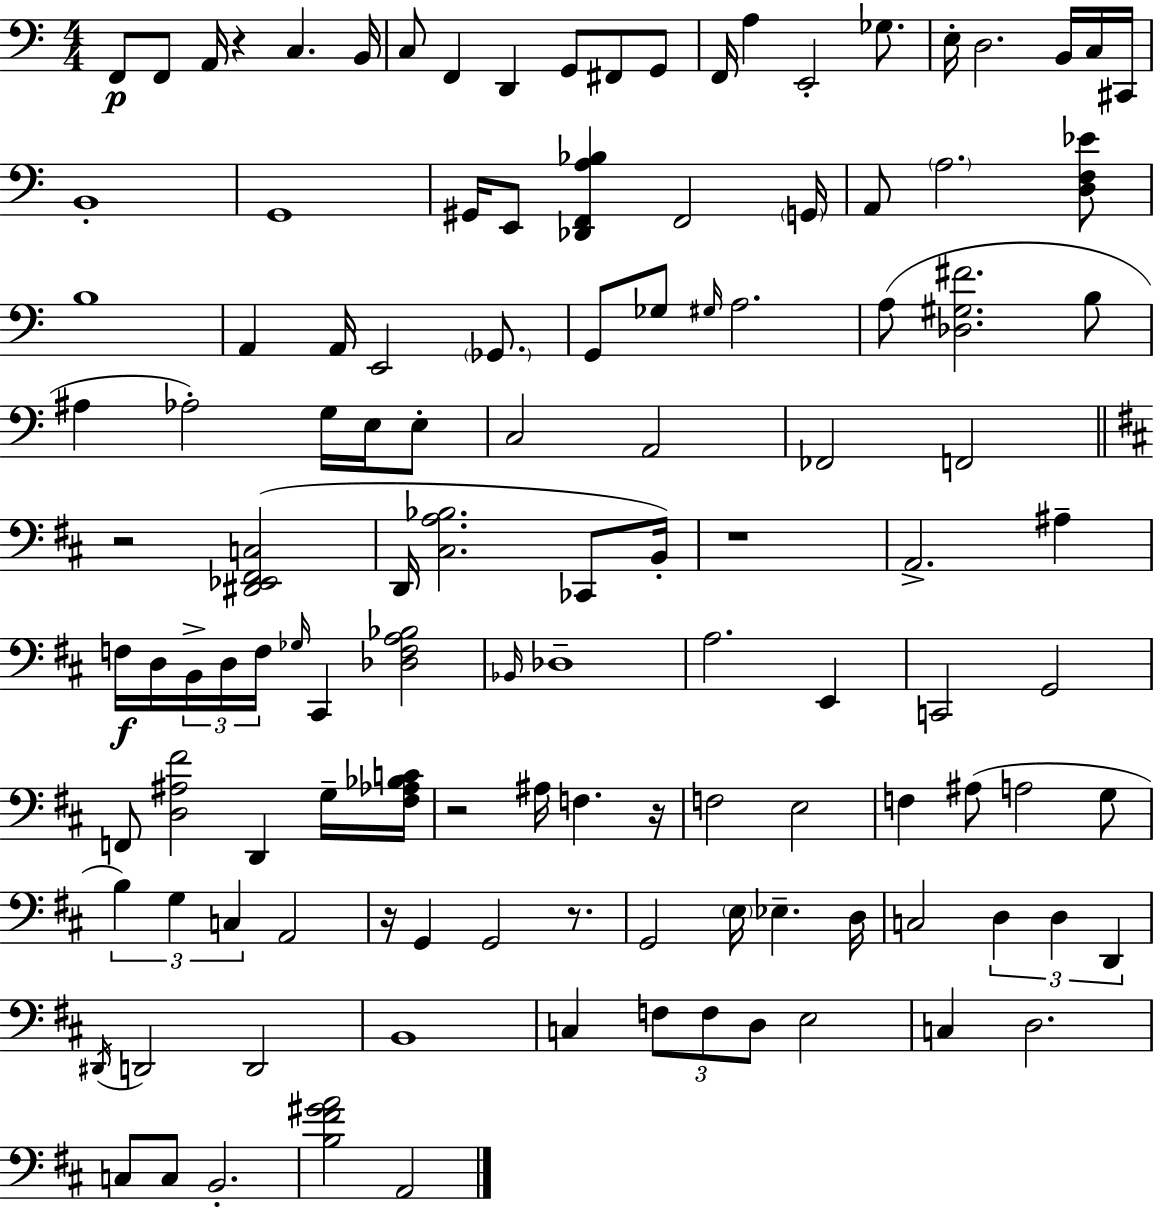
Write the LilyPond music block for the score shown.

{
  \clef bass
  \numericTimeSignature
  \time 4/4
  \key c \major
  f,8\p f,8 a,16 r4 c4. b,16 | c8 f,4 d,4 g,8 fis,8 g,8 | f,16 a4 e,2-. ges8. | e16-. d2. b,16 c16 cis,16 | \break b,1-. | g,1 | gis,16 e,8 <des, f, a bes>4 f,2 \parenthesize g,16 | a,8 \parenthesize a2. <d f ees'>8 | \break b1 | a,4 a,16 e,2 \parenthesize ges,8. | g,8 ges8 \grace { gis16 } a2. | a8( <des gis fis'>2. b8 | \break ais4 aes2-.) g16 e16 e8-. | c2 a,2 | fes,2 f,2 | \bar "||" \break \key d \major r2 <dis, ees, fis, c>2( | d,16 <cis a bes>2. ces,8 b,16-.) | r1 | a,2.-> ais4-- | \break f16\f d16 \tuplet 3/2 { b,16-> d16 f16 } \grace { ges16 } cis,4 <des f a bes>2 | \grace { bes,16 } des1-- | a2. e,4 | c,2 g,2 | \break f,8 <d ais fis'>2 d,4 g16-- <fis aes bes c'>16 | r2 ais16 f4. r16 | f2 e2 | f4 ais8( a2 g8 | \break \tuplet 3/2 { b4) g4 c4 } a,2 | r16 g,4 g,2 r8. | g,2 \parenthesize e16 ees4.-- d16 | c2 \tuplet 3/2 { d4 d4 d,4 } | \break \acciaccatura { dis,16 } d,2 d,2 | b,1 | c4 \tuplet 3/2 { f8 f8 d8 } e2 | c4 d2. | \break c8 c8 b,2.-. | <b fis' gis' a'>2 a,2 | \bar "|."
}